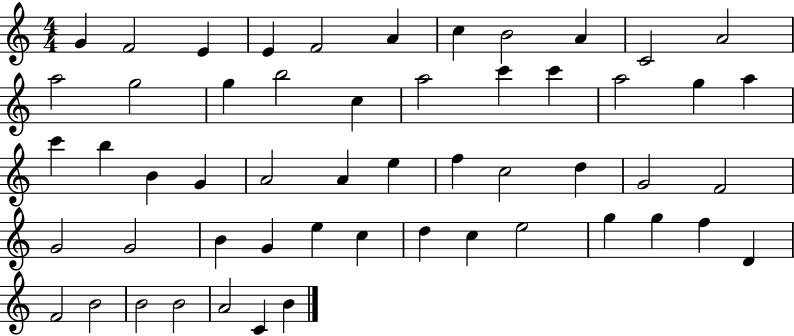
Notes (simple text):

G4/q F4/h E4/q E4/q F4/h A4/q C5/q B4/h A4/q C4/h A4/h A5/h G5/h G5/q B5/h C5/q A5/h C6/q C6/q A5/h G5/q A5/q C6/q B5/q B4/q G4/q A4/h A4/q E5/q F5/q C5/h D5/q G4/h F4/h G4/h G4/h B4/q G4/q E5/q C5/q D5/q C5/q E5/h G5/q G5/q F5/q D4/q F4/h B4/h B4/h B4/h A4/h C4/q B4/q